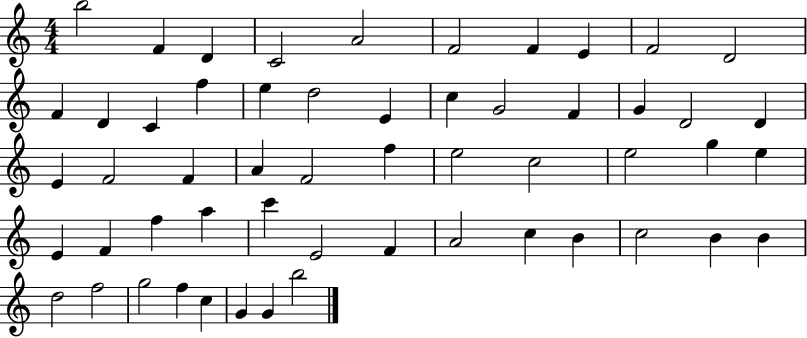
B5/h F4/q D4/q C4/h A4/h F4/h F4/q E4/q F4/h D4/h F4/q D4/q C4/q F5/q E5/q D5/h E4/q C5/q G4/h F4/q G4/q D4/h D4/q E4/q F4/h F4/q A4/q F4/h F5/q E5/h C5/h E5/h G5/q E5/q E4/q F4/q F5/q A5/q C6/q E4/h F4/q A4/h C5/q B4/q C5/h B4/q B4/q D5/h F5/h G5/h F5/q C5/q G4/q G4/q B5/h